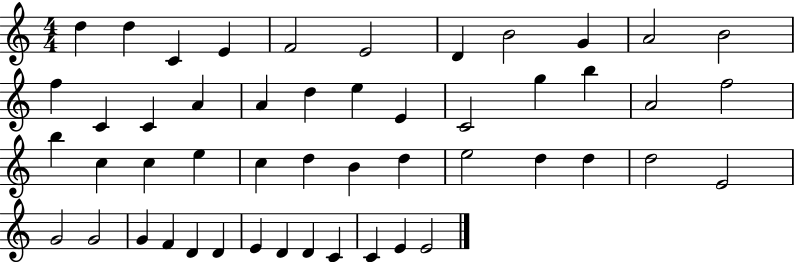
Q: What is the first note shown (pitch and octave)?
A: D5